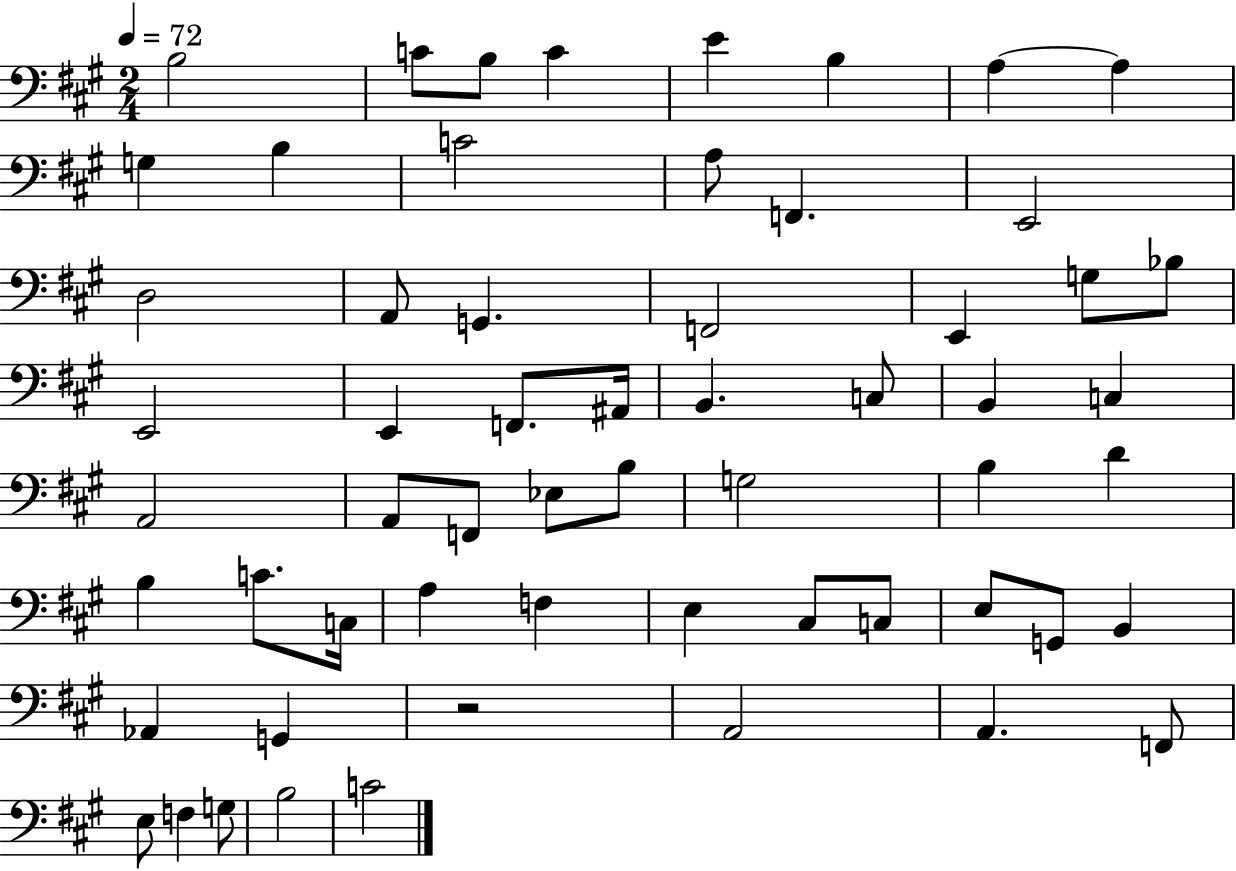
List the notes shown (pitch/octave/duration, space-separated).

B3/h C4/e B3/e C4/q E4/q B3/q A3/q A3/q G3/q B3/q C4/h A3/e F2/q. E2/h D3/h A2/e G2/q. F2/h E2/q G3/e Bb3/e E2/h E2/q F2/e. A#2/s B2/q. C3/e B2/q C3/q A2/h A2/e F2/e Eb3/e B3/e G3/h B3/q D4/q B3/q C4/e. C3/s A3/q F3/q E3/q C#3/e C3/e E3/e G2/e B2/q Ab2/q G2/q R/h A2/h A2/q. F2/e E3/e F3/q G3/e B3/h C4/h